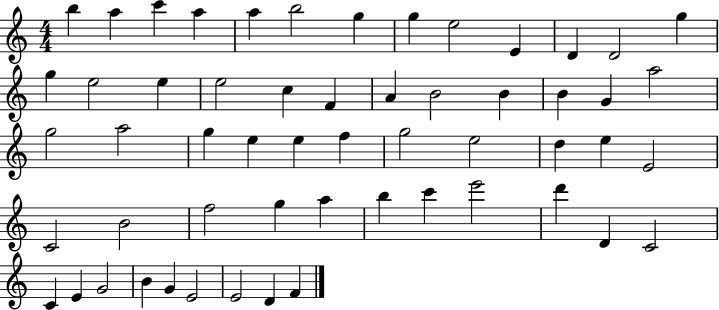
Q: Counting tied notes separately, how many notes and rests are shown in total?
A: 56